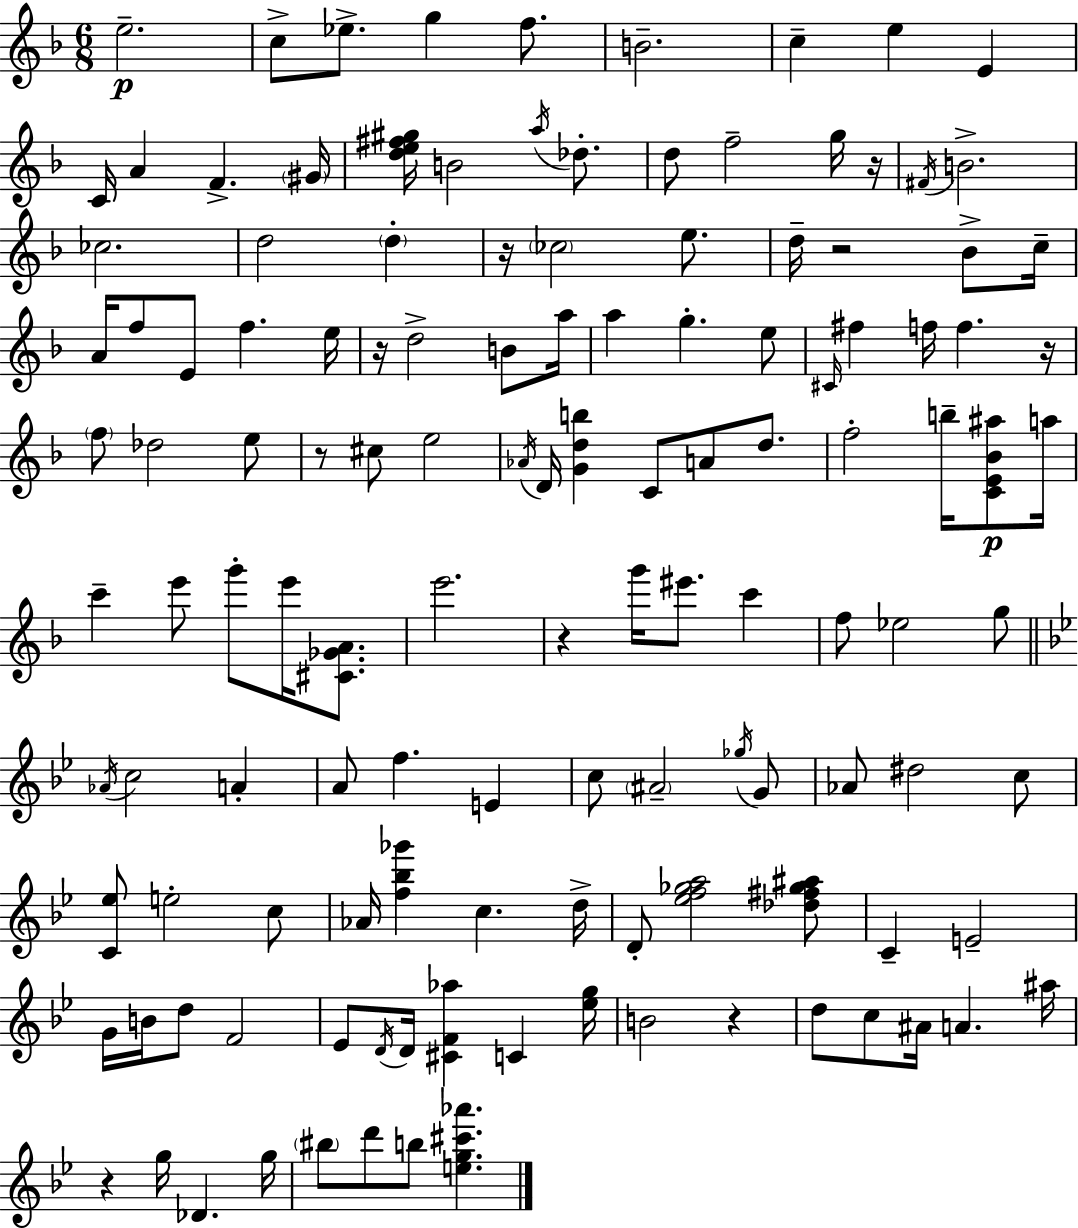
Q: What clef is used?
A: treble